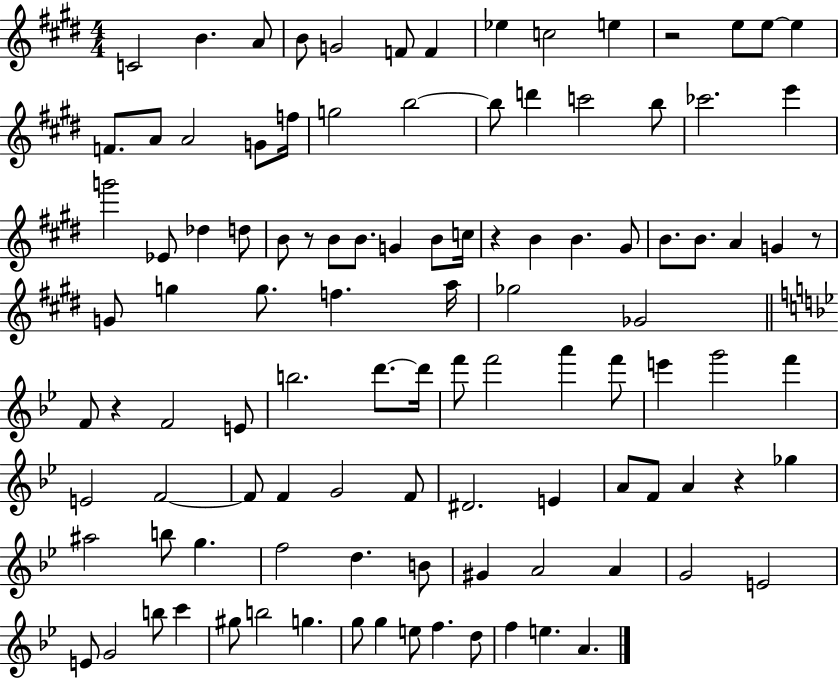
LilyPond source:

{
  \clef treble
  \numericTimeSignature
  \time 4/4
  \key e \major
  c'2 b'4. a'8 | b'8 g'2 f'8 f'4 | ees''4 c''2 e''4 | r2 e''8 e''8~ e''4 | \break f'8. a'8 a'2 g'8 f''16 | g''2 b''2~ | b''8 d'''4 c'''2 b''8 | ces'''2. e'''4 | \break g'''2 ees'8 des''4 d''8 | b'8 r8 b'8 b'8. g'4 b'8 c''16 | r4 b'4 b'4. gis'8 | b'8. b'8. a'4 g'4 r8 | \break g'8 g''4 g''8. f''4. a''16 | ges''2 ges'2 | \bar "||" \break \key bes \major f'8 r4 f'2 e'8 | b''2. d'''8.~ d'''16 | f'''8 f'''2 a'''4 f'''8 | e'''4 g'''2 f'''4 | \break e'2 f'2~ | f'8 f'4 g'2 f'8 | dis'2. e'4 | a'8 f'8 a'4 r4 ges''4 | \break ais''2 b''8 g''4. | f''2 d''4. b'8 | gis'4 a'2 a'4 | g'2 e'2 | \break e'8 g'2 b''8 c'''4 | gis''8 b''2 g''4. | g''8 g''4 e''8 f''4. d''8 | f''4 e''4. a'4. | \break \bar "|."
}